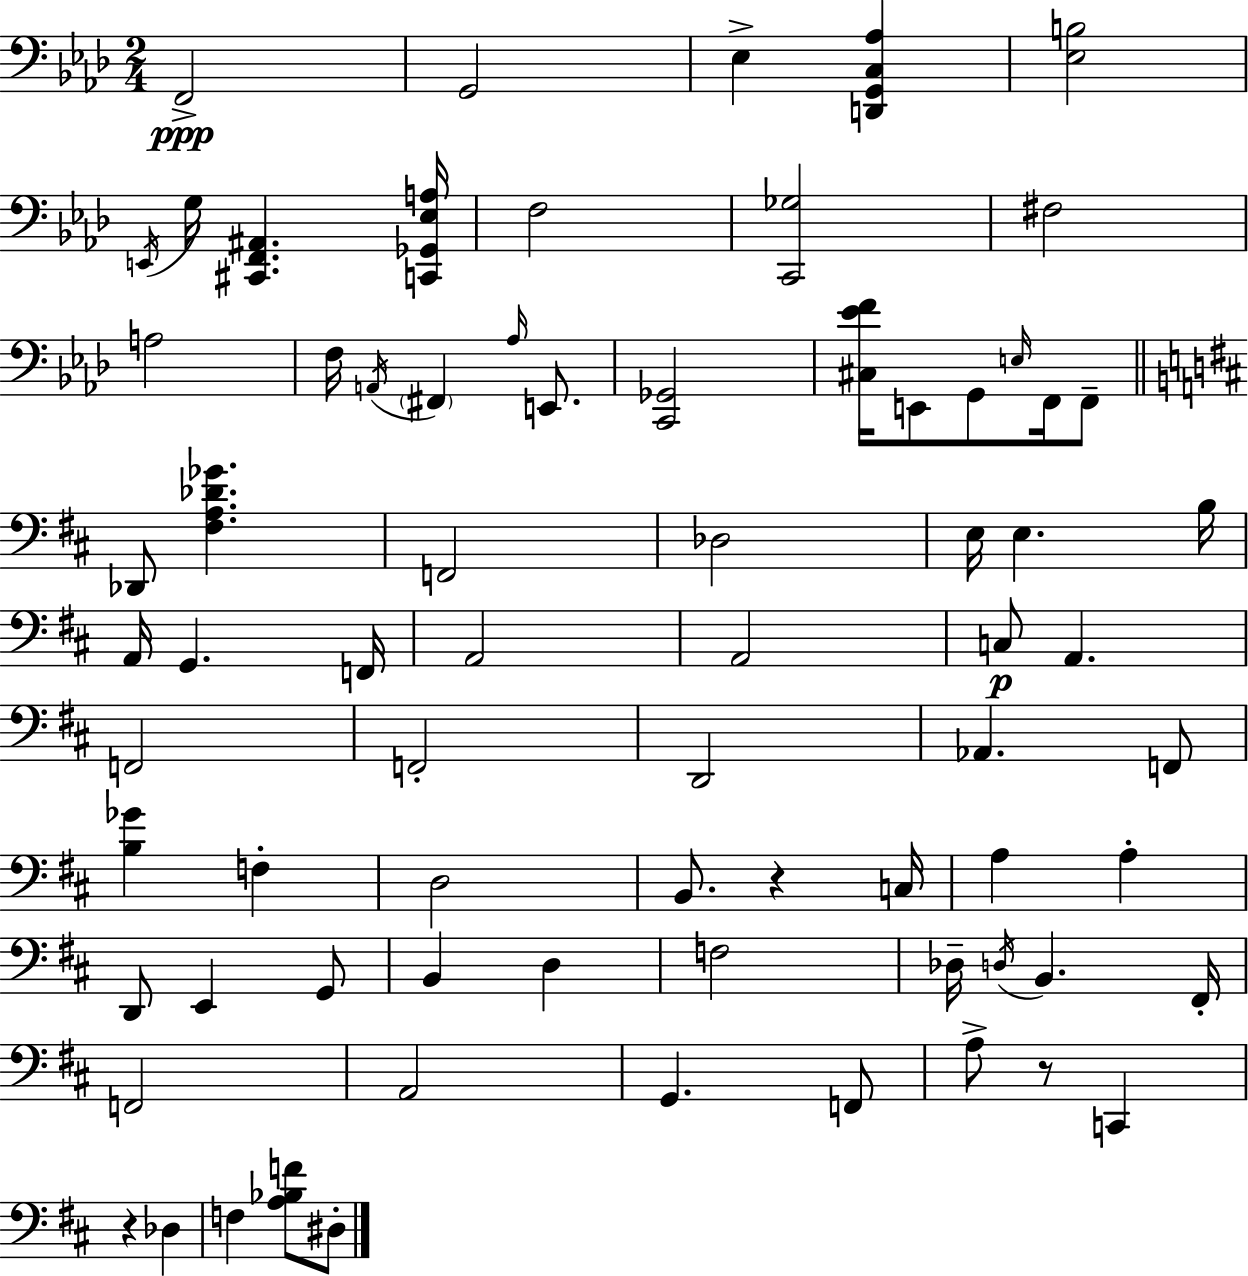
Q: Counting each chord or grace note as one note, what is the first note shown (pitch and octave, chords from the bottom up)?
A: F2